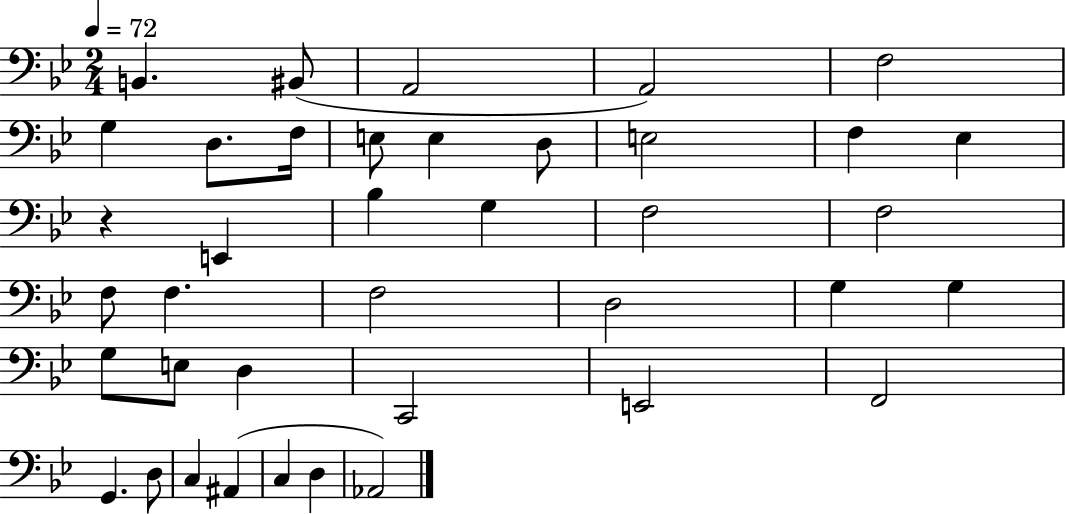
B2/q. B#2/e A2/h A2/h F3/h G3/q D3/e. F3/s E3/e E3/q D3/e E3/h F3/q Eb3/q R/q E2/q Bb3/q G3/q F3/h F3/h F3/e F3/q. F3/h D3/h G3/q G3/q G3/e E3/e D3/q C2/h E2/h F2/h G2/q. D3/e C3/q A#2/q C3/q D3/q Ab2/h